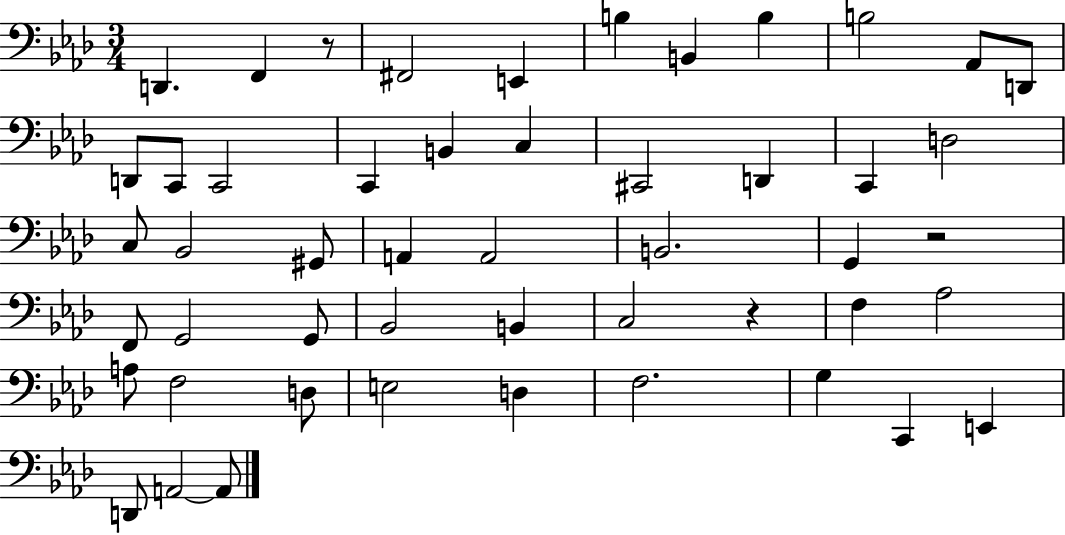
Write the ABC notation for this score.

X:1
T:
M:3/4
L:1/8
K:Ab clef=bass
=D,,3 F,,2 z | ^F,,4 =E,,2 | =B,2 =B,,2 =B,2 | =B,4 A,, =D,, |
=D,, C,, C,,4 | C,,2 =B,,2 C,2 | ^C,,4 =D,,2 | C,,2 =D,4 |
C, B,,4 ^G,, | =A,,2 =A,,4 | =B,,6 | G,,2 z4 |
F,, G,,4 G,, | B,,4 =B,,2 | C,4 z2 | F,2 A,4 |
=A, F,4 =D, | =E,4 =D,2 | F,6 | G,2 C,,2 =E,,2 |
=D,, =A,,4- =A,, |]